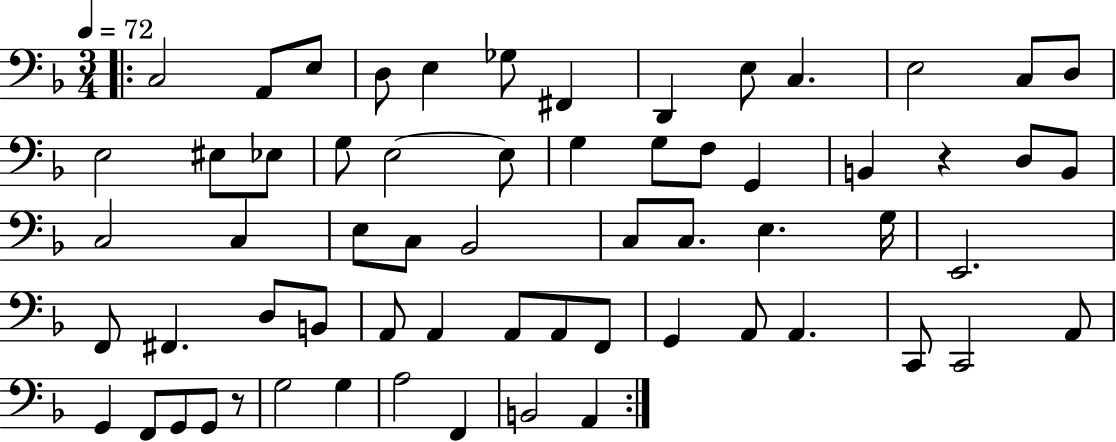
X:1
T:
M:3/4
L:1/8
Q:1/4=72
K:F clef=bass
|: C,4 A,, E, | D, E,2 _G, ^F,,2 | D,,2 E, C,3 | E,4 C, D, |
E,4 ^E, _E, | G, E,4- E, | G,2 G, F, G,,2 | =B,,2 z2 D, =B,, |
C,4 C,2 | E, C, B,,4 | C, C,3/2 E,3 G,/2 | E,,6 |
F,, ^F,,3 D, =B,, | A,, A,,2 A,, A,, F,, | G,,2 A,, A,,3 | C,, C,,4 A,, |
G,,2 F,, G,, G,, z | G,4 G,2 | A,4 F,,2 | =B,,4 A,,2 :|